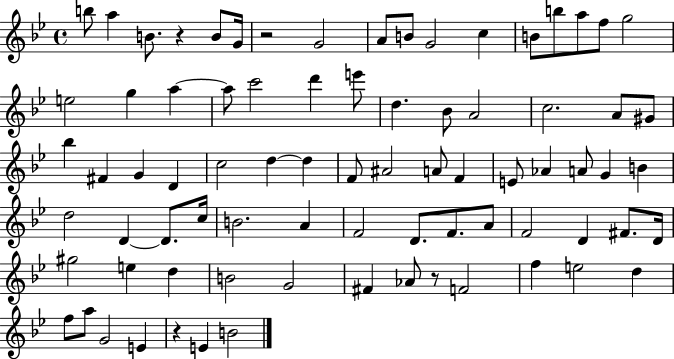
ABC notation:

X:1
T:
M:C
L:1/8
K:Bb
=b a2 =B3/2 z2 =B G/2 | z4 G4 | A =B G4 c2 | =B =b a f g4 |
=e4 g2 a2- | a c'4 d'2 =e' | d3 B A4 | c6 A ^G |
b2 ^F2 G2 D2 | c4 d2- d2 | F ^A4 =A F2 | =E _A2 =A G2 =B2 |
d4 D2- D3/2 c/2 | =B6 A2 | F4 D3/2 F3/2 A | F4 D2 ^F3/2 D/2 |
^g4 =e2 d2 | =B4 G4 | ^F2 _A z =F4 | f2 =e4 d2 |
f a G4 =E2 | z2 =E2 =B4 |]